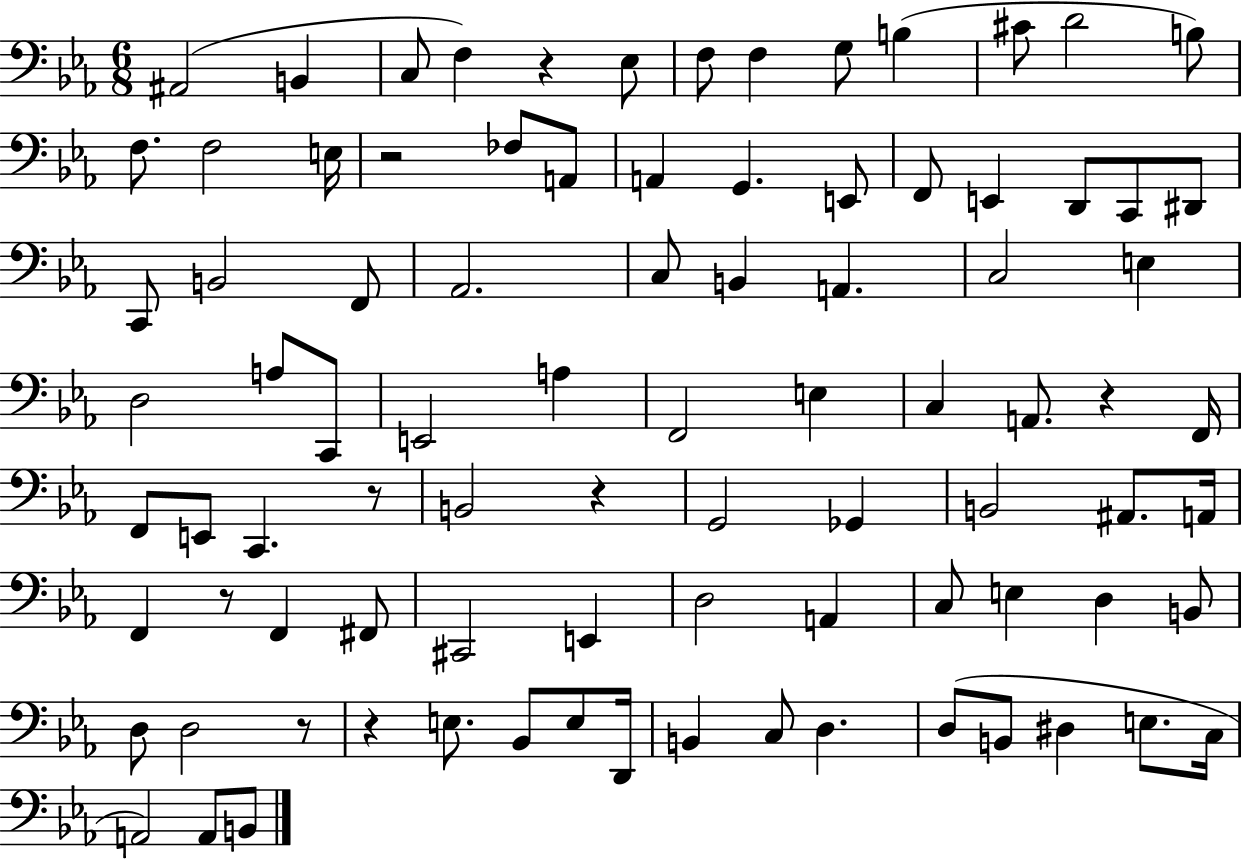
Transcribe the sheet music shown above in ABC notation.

X:1
T:
M:6/8
L:1/8
K:Eb clef=bass
(^A,,4 =B,,2 | C, F,2) z2 E, | F, F,2 G, (=B,2 | ^C D4 =B,) |
F,3/2 F,4 =E,/2 | z4 _F, =A,, | =A,,2 G,,3 =E,, | F,, =E,,2 D,, C,, ^D,, |
C,, =B,,4 F,, | A,,6 | C, =B,,2 =A,,3 | C,4 =E,2 |
D,4 =A, C,, | =E,,4 =A,2 | F,,4 =E,2 | C,2 =A,,3/2 z2 F,,/2 |
F,, =E,, C,,3 z | =B,,4 z2 | G,,4 _G,,2 | =B,,4 ^A,,3/2 =A,,/2 |
F,,2 z F,,2 ^F,, | ^C,,4 =E,,2 | D,4 =A,,2 | C, =E,2 D,2 =B,, |
D, D,4 z | z2 =E,3/2 B,, =E, D,,/2 | =B,,2 C, D,3 | (D, =B,, ^D,2 =E,3/2 C,/2 |
=A,,4) =A,, =B,, |]